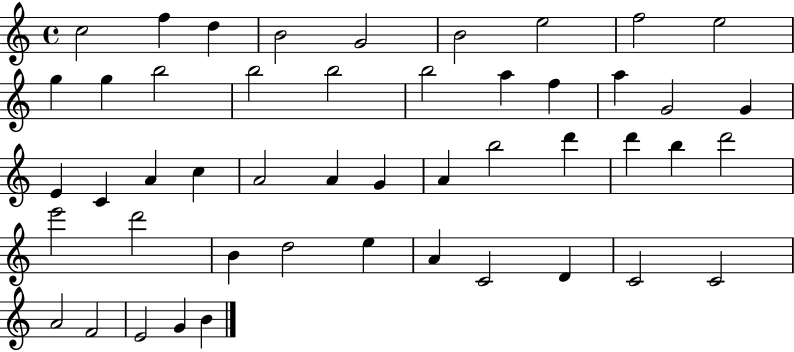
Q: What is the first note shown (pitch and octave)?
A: C5